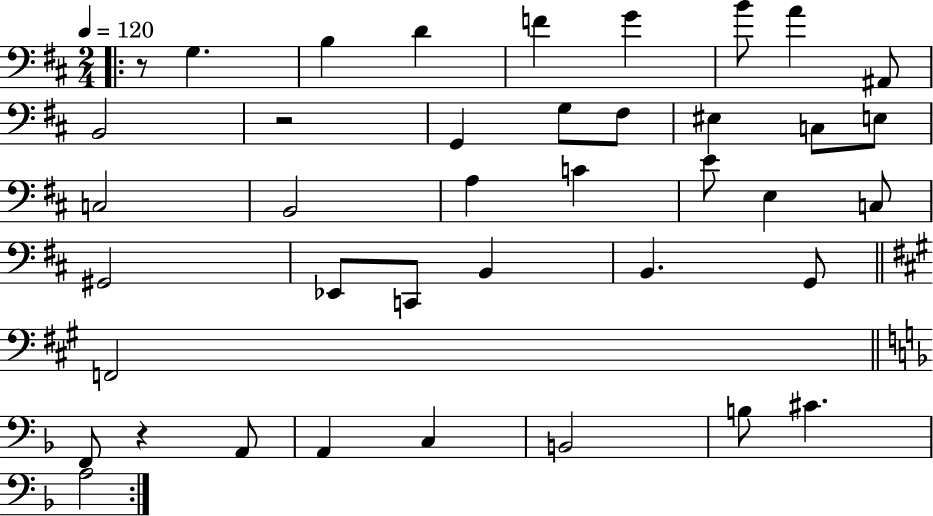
{
  \clef bass
  \numericTimeSignature
  \time 2/4
  \key d \major
  \tempo 4 = 120
  \repeat volta 2 { \bar ".|:" r8 g4. | b4 d'4 | f'4 g'4 | b'8 a'4 ais,8 | \break b,2 | r2 | g,4 g8 fis8 | eis4 c8 e8 | \break c2 | b,2 | a4 c'4 | e'8 e4 c8 | \break gis,2 | ees,8 c,8 b,4 | b,4. g,8 | \bar "||" \break \key a \major f,2 | \bar "||" \break \key f \major f,8 r4 a,8 | a,4 c4 | b,2 | b8 cis'4. | \break a2 | }
}